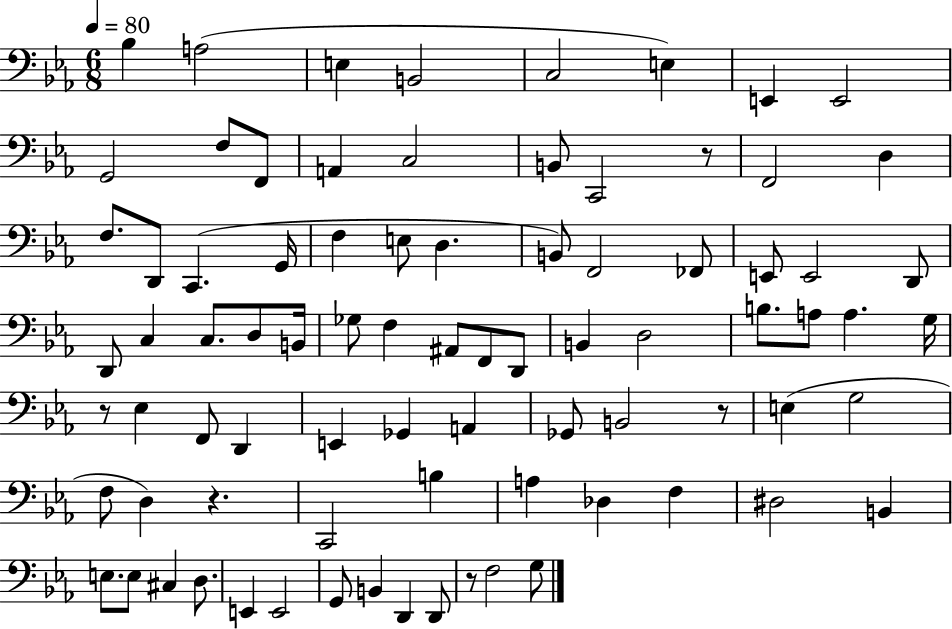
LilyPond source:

{
  \clef bass
  \numericTimeSignature
  \time 6/8
  \key ees \major
  \tempo 4 = 80
  bes4 a2( | e4 b,2 | c2 e4) | e,4 e,2 | \break g,2 f8 f,8 | a,4 c2 | b,8 c,2 r8 | f,2 d4 | \break f8. d,8 c,4.( g,16 | f4 e8 d4. | b,8) f,2 fes,8 | e,8 e,2 d,8 | \break d,8 c4 c8. d8 b,16 | ges8 f4 ais,8 f,8 d,8 | b,4 d2 | b8. a8 a4. g16 | \break r8 ees4 f,8 d,4 | e,4 ges,4 a,4 | ges,8 b,2 r8 | e4( g2 | \break f8 d4) r4. | c,2 b4 | a4 des4 f4 | dis2 b,4 | \break e8. e8 cis4 d8. | e,4 e,2 | g,8 b,4 d,4 d,8 | r8 f2 g8 | \break \bar "|."
}